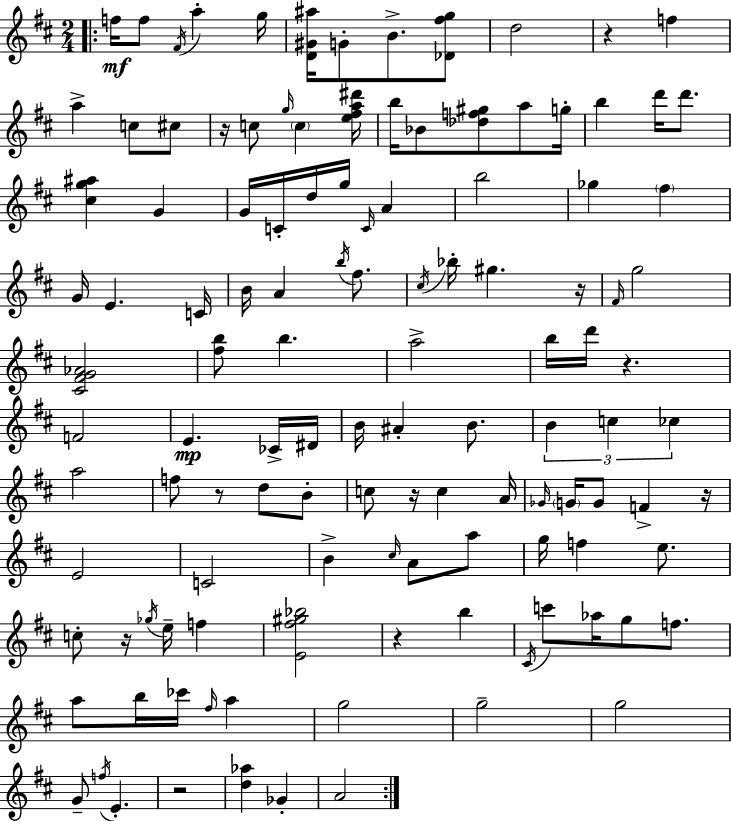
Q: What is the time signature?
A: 2/4